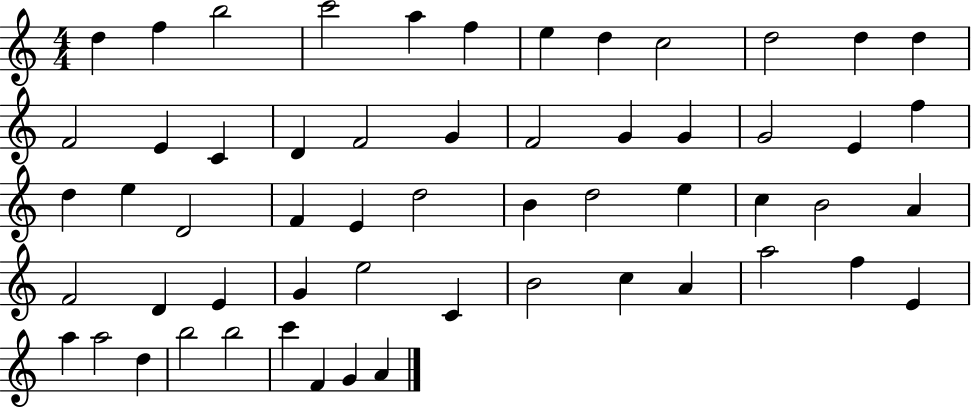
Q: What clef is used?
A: treble